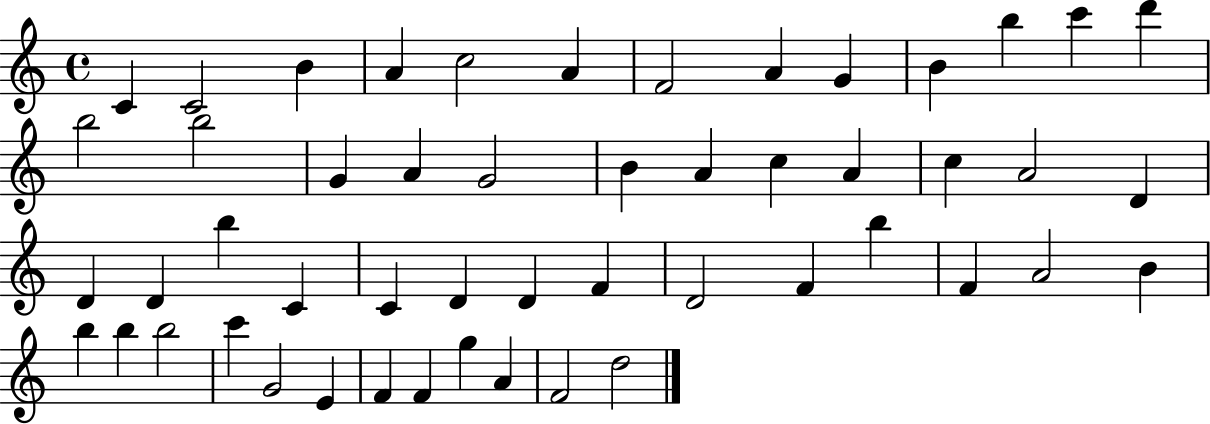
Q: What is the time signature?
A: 4/4